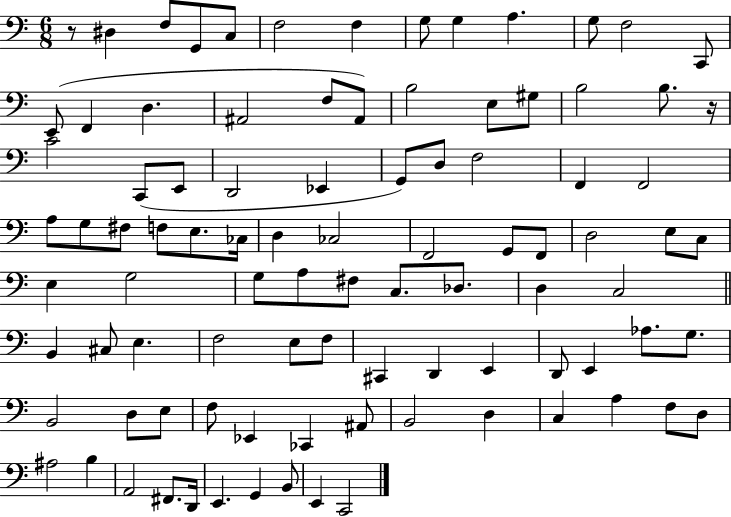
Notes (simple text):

R/e D#3/q F3/e G2/e C3/e F3/h F3/q G3/e G3/q A3/q. G3/e F3/h C2/e E2/e F2/q D3/q. A#2/h F3/e A#2/e B3/h E3/e G#3/e B3/h B3/e. R/s C4/h C2/e E2/e D2/h Eb2/q G2/e D3/e F3/h F2/q F2/h A3/e G3/e F#3/e F3/e E3/e. Cb3/s D3/q Cb3/h F2/h G2/e F2/e D3/h E3/e C3/e E3/q G3/h G3/e A3/e F#3/e C3/e. Db3/e. D3/q C3/h B2/q C#3/e E3/q. F3/h E3/e F3/e C#2/q D2/q E2/q D2/e E2/q Ab3/e. G3/e. B2/h D3/e E3/e F3/e Eb2/q Cb2/q A#2/e B2/h D3/q C3/q A3/q F3/e D3/e A#3/h B3/q A2/h F#2/e. D2/s E2/q. G2/q B2/e E2/q C2/h